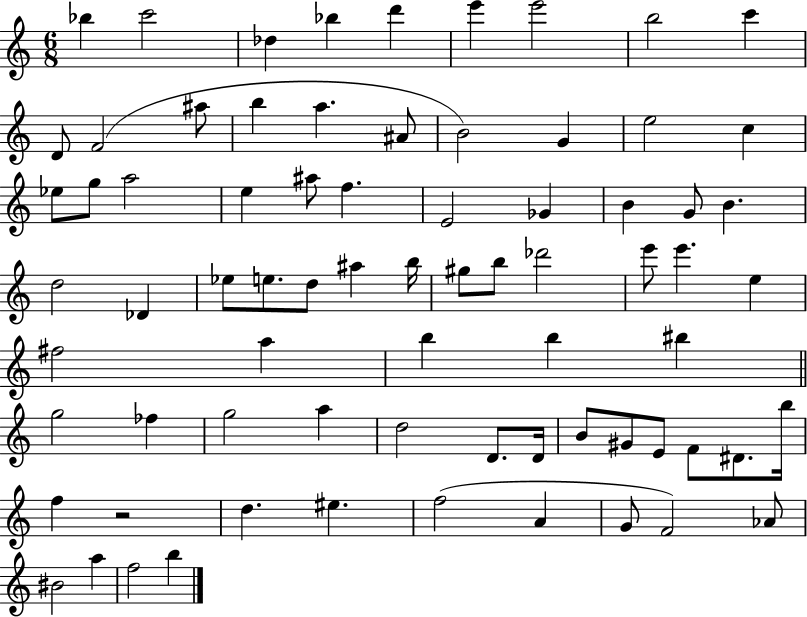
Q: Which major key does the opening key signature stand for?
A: C major